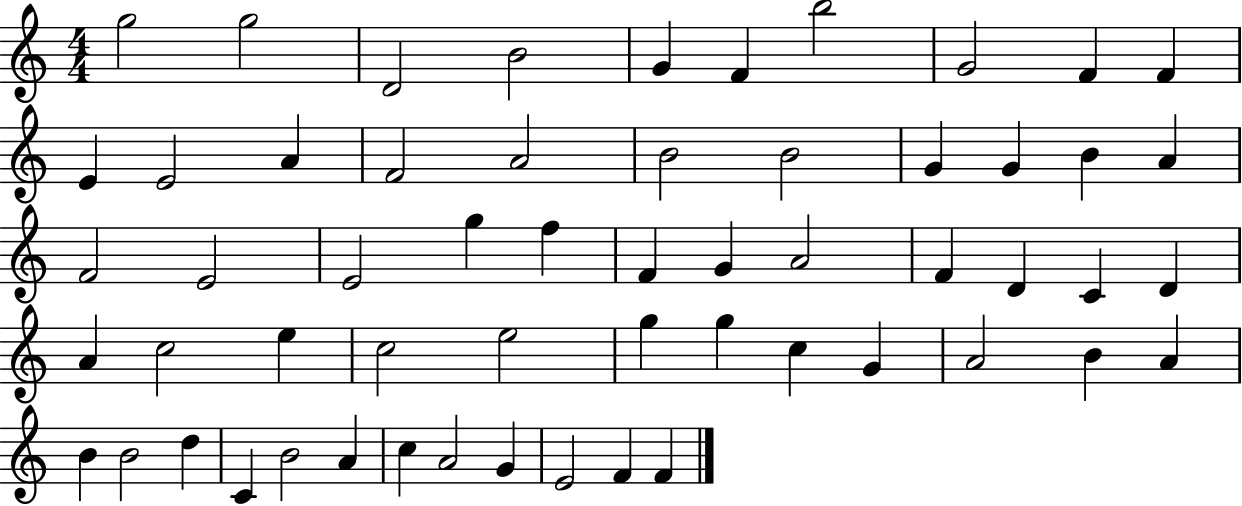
G5/h G5/h D4/h B4/h G4/q F4/q B5/h G4/h F4/q F4/q E4/q E4/h A4/q F4/h A4/h B4/h B4/h G4/q G4/q B4/q A4/q F4/h E4/h E4/h G5/q F5/q F4/q G4/q A4/h F4/q D4/q C4/q D4/q A4/q C5/h E5/q C5/h E5/h G5/q G5/q C5/q G4/q A4/h B4/q A4/q B4/q B4/h D5/q C4/q B4/h A4/q C5/q A4/h G4/q E4/h F4/q F4/q